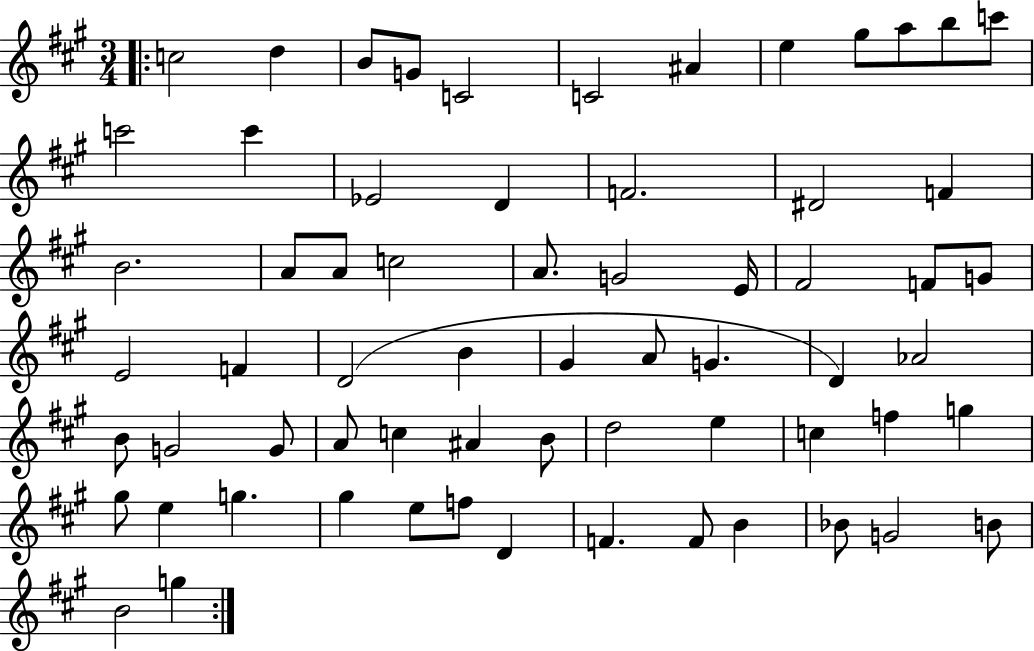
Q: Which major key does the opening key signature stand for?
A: A major